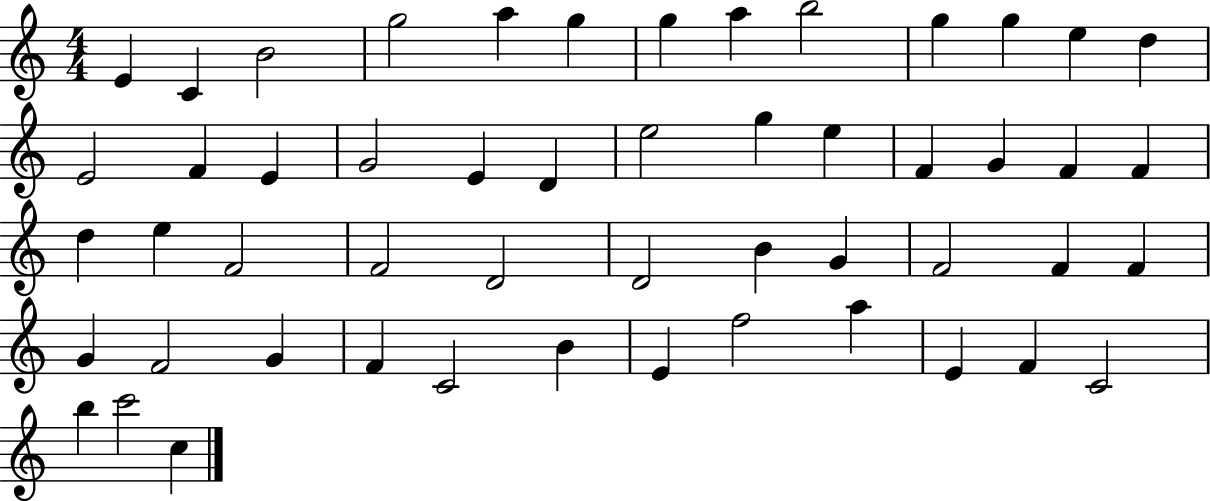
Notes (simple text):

E4/q C4/q B4/h G5/h A5/q G5/q G5/q A5/q B5/h G5/q G5/q E5/q D5/q E4/h F4/q E4/q G4/h E4/q D4/q E5/h G5/q E5/q F4/q G4/q F4/q F4/q D5/q E5/q F4/h F4/h D4/h D4/h B4/q G4/q F4/h F4/q F4/q G4/q F4/h G4/q F4/q C4/h B4/q E4/q F5/h A5/q E4/q F4/q C4/h B5/q C6/h C5/q